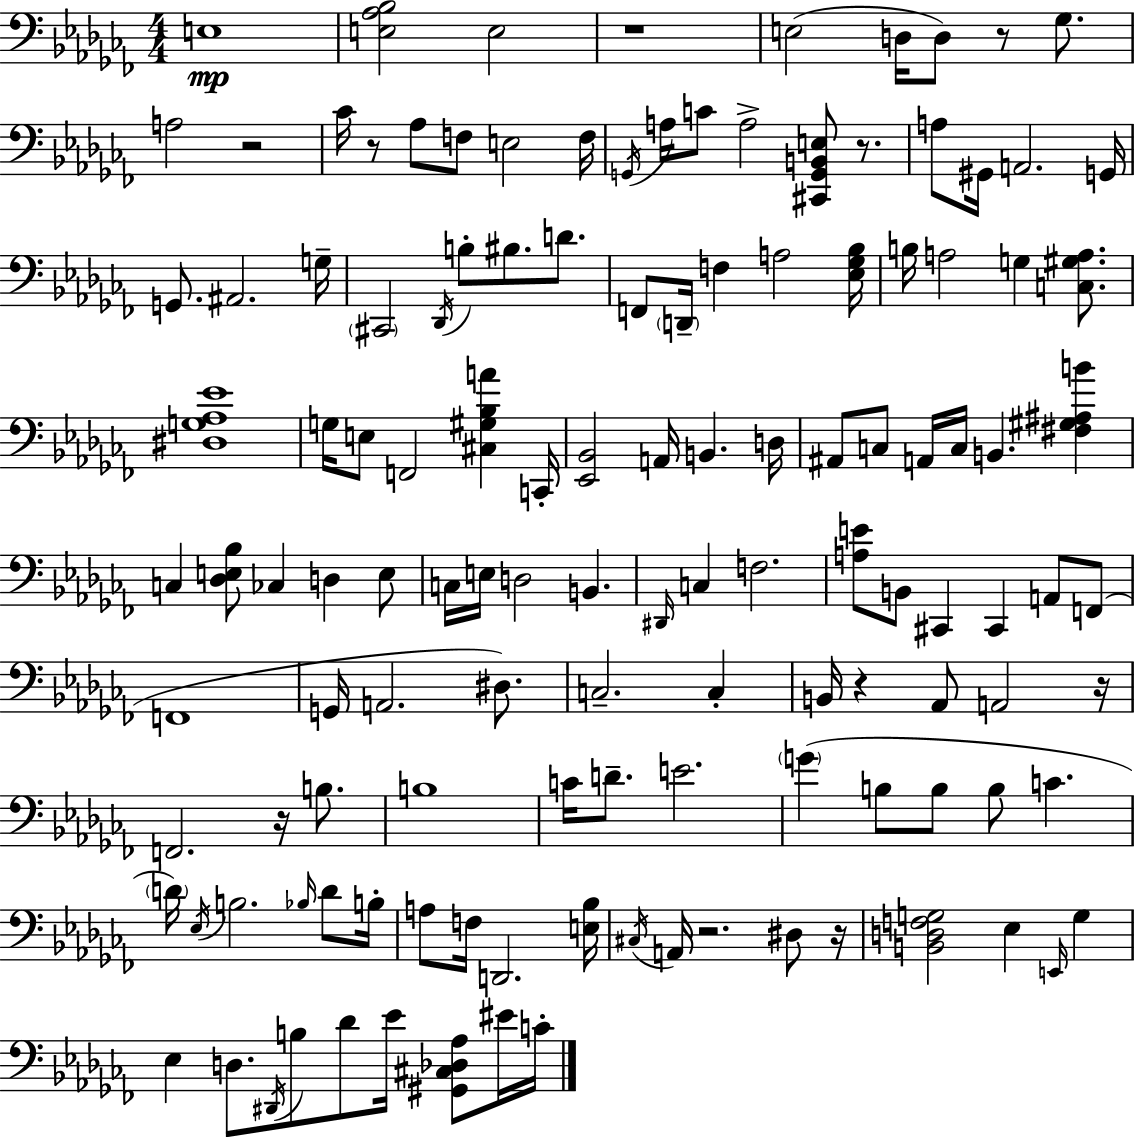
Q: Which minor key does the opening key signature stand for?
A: Ab minor